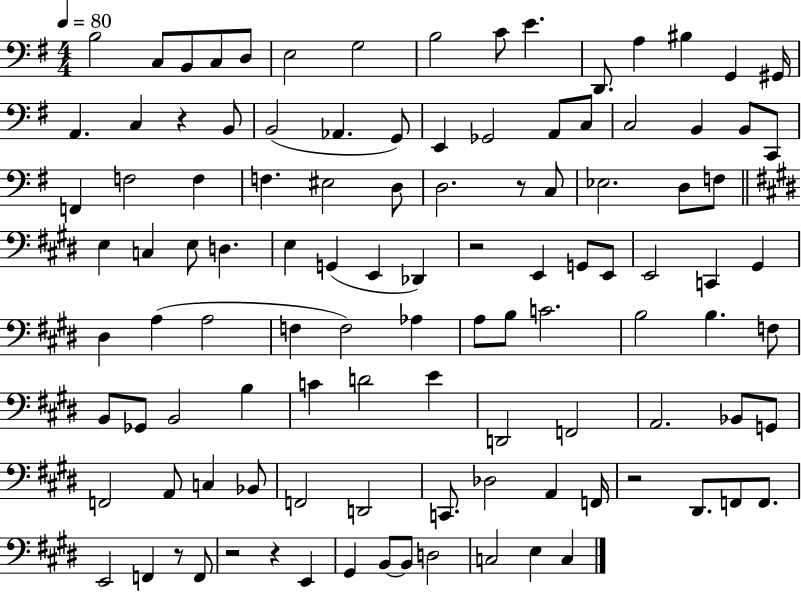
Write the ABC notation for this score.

X:1
T:
M:4/4
L:1/8
Q:1/4=80
K:G clef=bass
B,4 C, B,, C, D, | E,4 G,4 | B,4 C E3 | D,,3/2 A,2 ^B,2 G,,2 ^G,,/2 |
A,,3 C,2 z2 B,, | (B,,4 _A,,3 G,,) | E,,2 _G,,4 A,, C, | C,4 B,,2 B,, C,, |
=F,,2 =F,4 =F,2 | =F,3 ^E,4 D, | D,6 z C, | _E,6 D, =F, ||
K:E clef=bass
E,2 =C,2 E, =D,3 | E,2 (=G,,2 E,,2 _D,,2) | z4 E,,2 =G,, E,, | E,,4 =C,,2 G,,2 |
D,2 (A,2 A,4 | =F,2 =F,4) _A,2 | A, B, =C6 | B,4 B,3 =F, |
B,, _G,, B,,4 B,2 | =C2 =D4 E2 | =D,,4 =F,,4 | A,,6 _B,, =G,, |
=F,,4 A,, =C,2 _B,, | =F,,4 =D,,4 | =C,,3/2 _D,4 A,,2 =F,,/2 | z4 D,,3/2 =F,, =F,,3/2 |
E,,4 =F,,2 z =F,, | z4 z2 E,,2 | G,,2 B,,- B,, =D,4 | =C,4 E,2 =C,2 |]